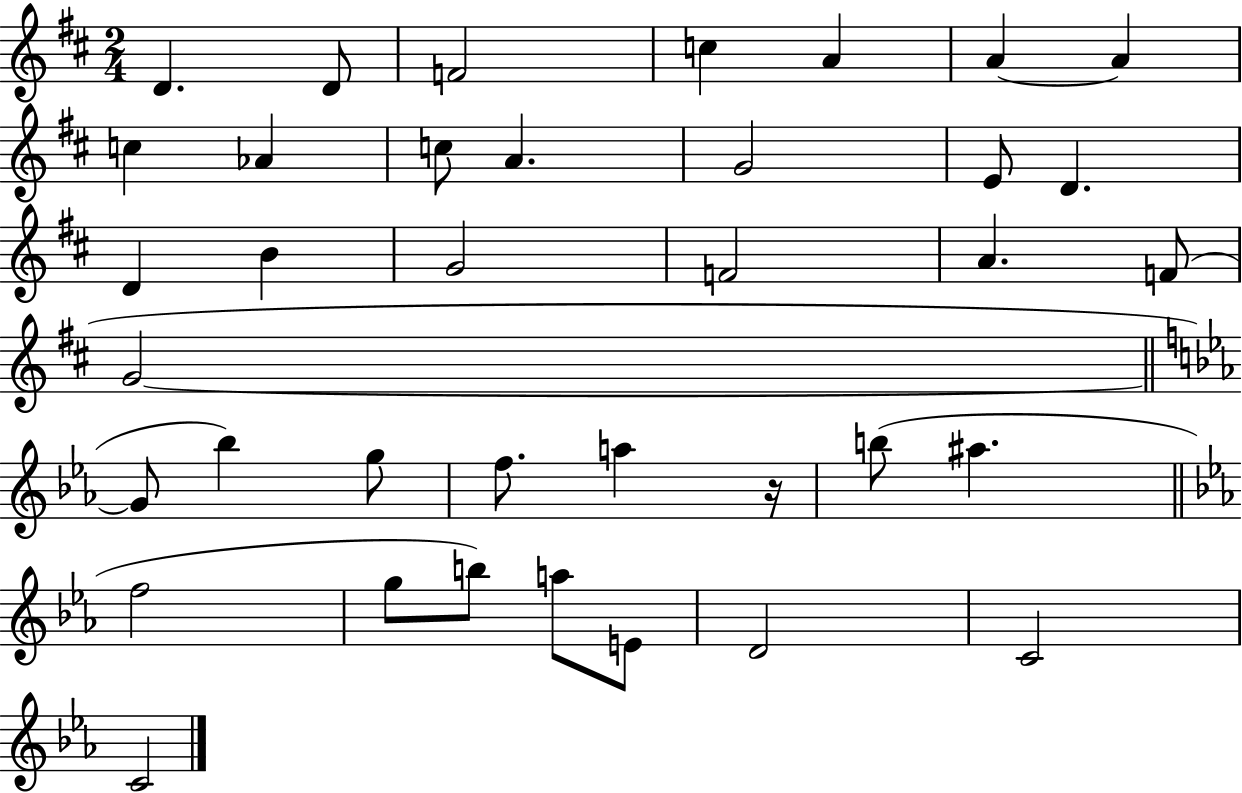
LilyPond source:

{
  \clef treble
  \numericTimeSignature
  \time 2/4
  \key d \major
  d'4. d'8 | f'2 | c''4 a'4 | a'4~ a'4 | \break c''4 aes'4 | c''8 a'4. | g'2 | e'8 d'4. | \break d'4 b'4 | g'2 | f'2 | a'4. f'8( | \break g'2~ | \bar "||" \break \key ees \major g'8 bes''4) g''8 | f''8. a''4 r16 | b''8( ais''4. | \bar "||" \break \key c \minor f''2 | g''8 b''8) a''8 e'8 | d'2 | c'2 | \break c'2 | \bar "|."
}